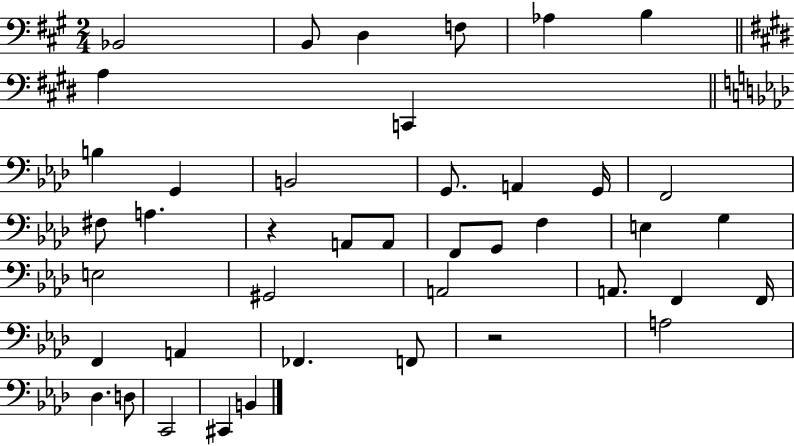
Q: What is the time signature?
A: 2/4